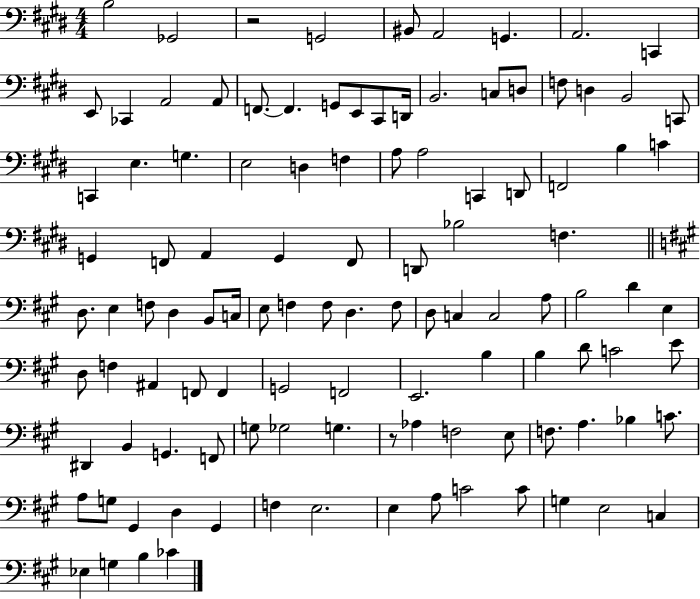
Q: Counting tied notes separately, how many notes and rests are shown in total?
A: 111